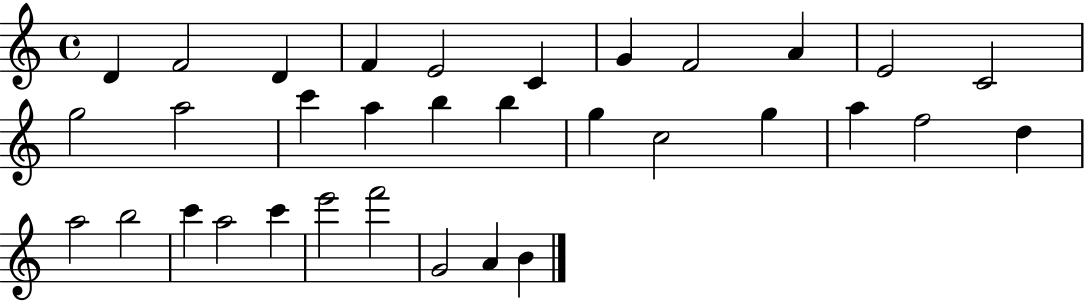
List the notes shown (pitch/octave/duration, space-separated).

D4/q F4/h D4/q F4/q E4/h C4/q G4/q F4/h A4/q E4/h C4/h G5/h A5/h C6/q A5/q B5/q B5/q G5/q C5/h G5/q A5/q F5/h D5/q A5/h B5/h C6/q A5/h C6/q E6/h F6/h G4/h A4/q B4/q